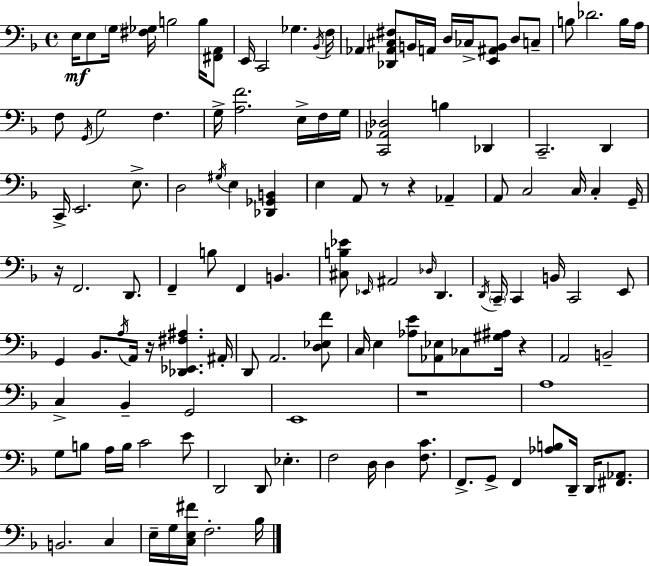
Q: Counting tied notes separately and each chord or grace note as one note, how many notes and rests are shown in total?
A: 126